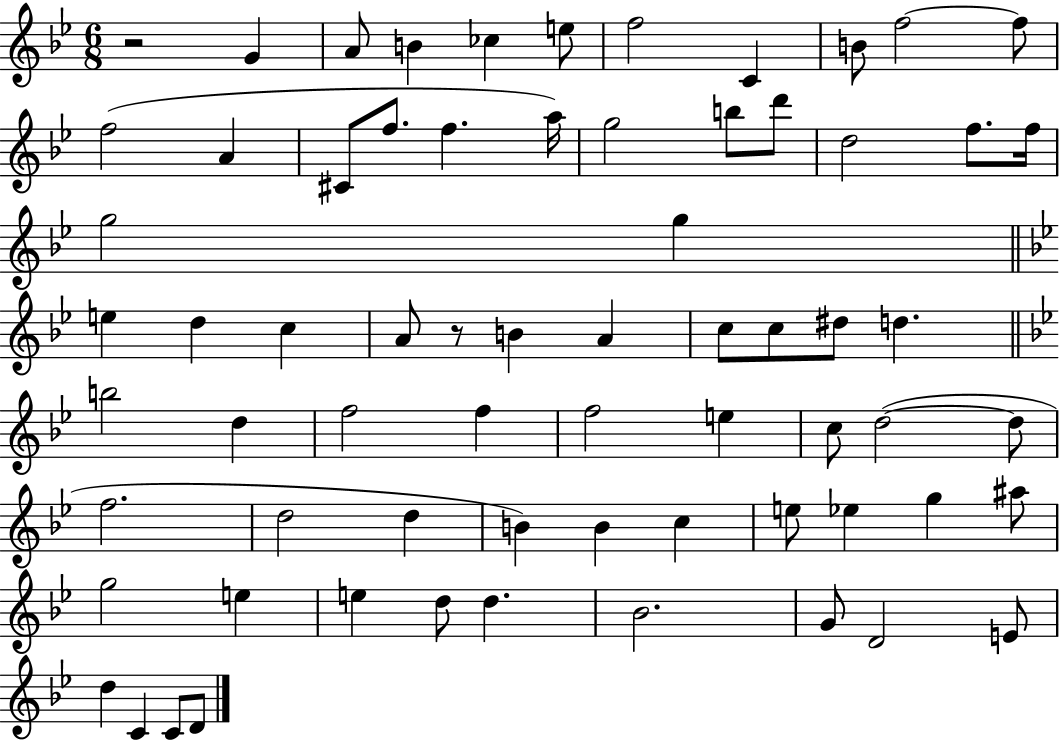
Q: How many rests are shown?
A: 2